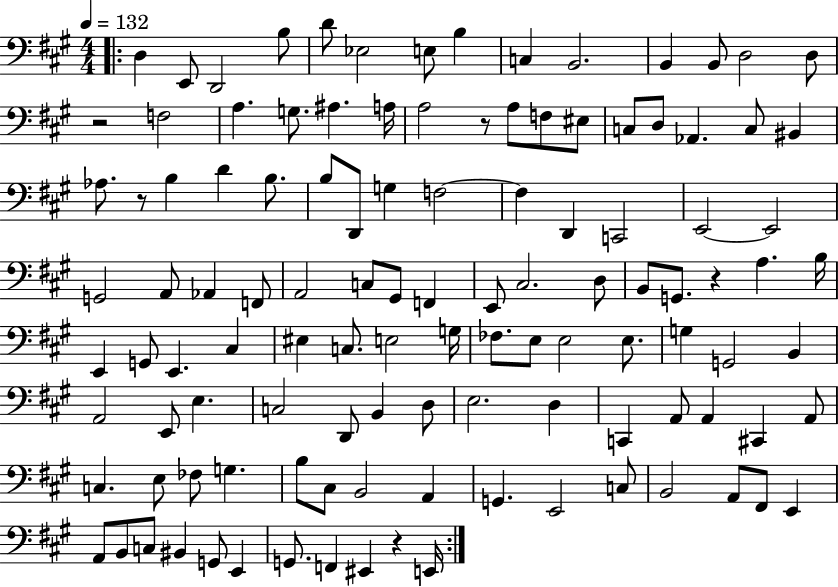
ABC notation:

X:1
T:
M:4/4
L:1/8
Q:1/4=132
K:A clef=bass
|: D,2 E,, D,,4 B, | D _E,4 =E, B,2 | =C,2 B,,6 | B,,2 B,, D,4 D, |
z4 =F,4 | A,3 =G,3/2 ^A,3 =A,/2 | A,4 z A, =F, ^E, | =C, D, _A,,3 =C, ^B,,2 |
_A,3/2 z B,2 D2 B,3/2 | B, D,, =G,2 =F,4- | =F,2 D,,2 =C,,4 | E,,4- E,,4 |
=G,,4 A,, _A,,2 =F,, | A,,4 =C, G,, =F,,2 | E,, C,6 D, | B,, =G,,3/2 z2 A,3 B,/2 |
E,,2 =G,, E,,3 C,2 | ^E,2 =C,3/2 =E,4 =G,/2 | _F,3/2 E, E,4 E,3/2 | =G,2 =G,,4 B,,2 |
A,,4 E,, E,3 | =C,4 D,, B,,2 D, | E,6 D,2 | =C,,2 A,, A,,2 ^C,,2 A,, |
=C,3 E, _F, =G,3 | B, C, B,,4 A,,2 | =G,,3 E,,4 =C, | B,,4 A,, F,, E,,2 |
A,, B,, =C, ^B,,2 =G,, E,,2 | =G,,3/2 =F,,2 ^E,,2 z2 =E,,/2 :|